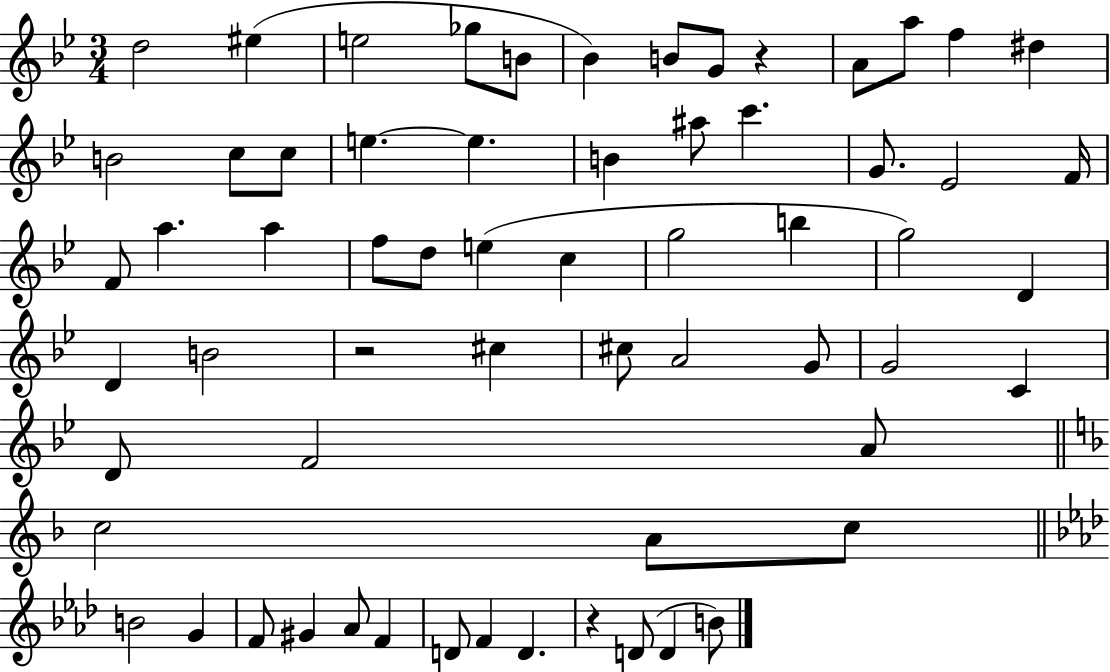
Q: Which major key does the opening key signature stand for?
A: Bb major